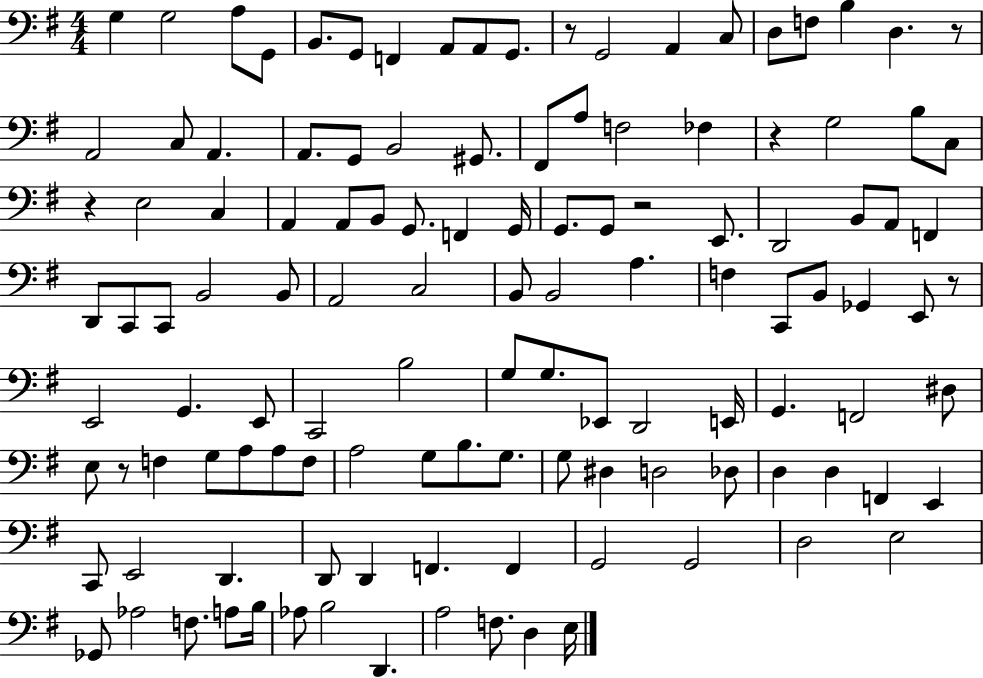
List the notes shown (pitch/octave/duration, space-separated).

G3/q G3/h A3/e G2/e B2/e. G2/e F2/q A2/e A2/e G2/e. R/e G2/h A2/q C3/e D3/e F3/e B3/q D3/q. R/e A2/h C3/e A2/q. A2/e. G2/e B2/h G#2/e. F#2/e A3/e F3/h Fb3/q R/q G3/h B3/e C3/e R/q E3/h C3/q A2/q A2/e B2/e G2/e. F2/q G2/s G2/e. G2/e R/h E2/e. D2/h B2/e A2/e F2/q D2/e C2/e C2/e B2/h B2/e A2/h C3/h B2/e B2/h A3/q. F3/q C2/e B2/e Gb2/q E2/e R/e E2/h G2/q. E2/e C2/h B3/h G3/e G3/e. Eb2/e D2/h E2/s G2/q. F2/h D#3/e E3/e R/e F3/q G3/e A3/e A3/e F3/e A3/h G3/e B3/e. G3/e. G3/e D#3/q D3/h Db3/e D3/q D3/q F2/q E2/q C2/e E2/h D2/q. D2/e D2/q F2/q. F2/q G2/h G2/h D3/h E3/h Gb2/e Ab3/h F3/e. A3/e B3/s Ab3/e B3/h D2/q. A3/h F3/e. D3/q E3/s